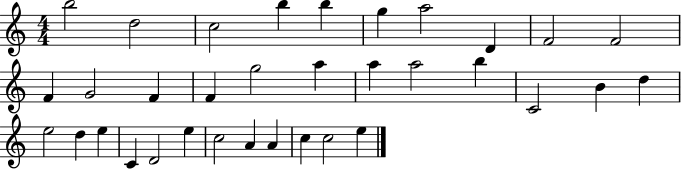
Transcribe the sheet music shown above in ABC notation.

X:1
T:
M:4/4
L:1/8
K:C
b4 d4 | c4 b2 b2 | g2 a4 D2 | F4 F4 |
F2 G4 F2 | F2 g4 a2 | a2 a4 b2 | C4 B2 d2 |
e4 d2 e2 | C2 D4 e2 | c4 A2 A2 | c2 c4 e2 |]